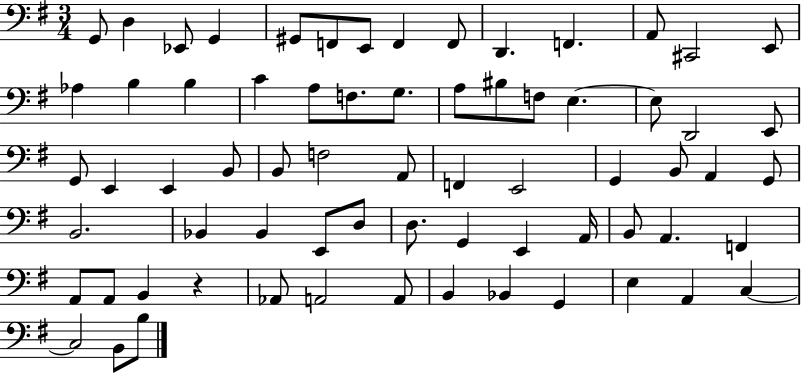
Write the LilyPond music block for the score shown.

{
  \clef bass
  \numericTimeSignature
  \time 3/4
  \key g \major
  g,8 d4 ees,8 g,4 | gis,8 f,8 e,8 f,4 f,8 | d,4. f,4. | a,8 cis,2 e,8 | \break aes4 b4 b4 | c'4 a8 f8. g8. | a8 bis8 f8 e4.~ | e8 d,2 e,8 | \break g,8 e,4 e,4 b,8 | b,8 f2 a,8 | f,4 e,2 | g,4 b,8 a,4 g,8 | \break b,2. | bes,4 bes,4 e,8 d8 | d8. g,4 e,4 a,16 | b,8 a,4. f,4 | \break a,8 a,8 b,4 r4 | aes,8 a,2 a,8 | b,4 bes,4 g,4 | e4 a,4 c4~ | \break c2 b,8 b8 | \bar "|."
}